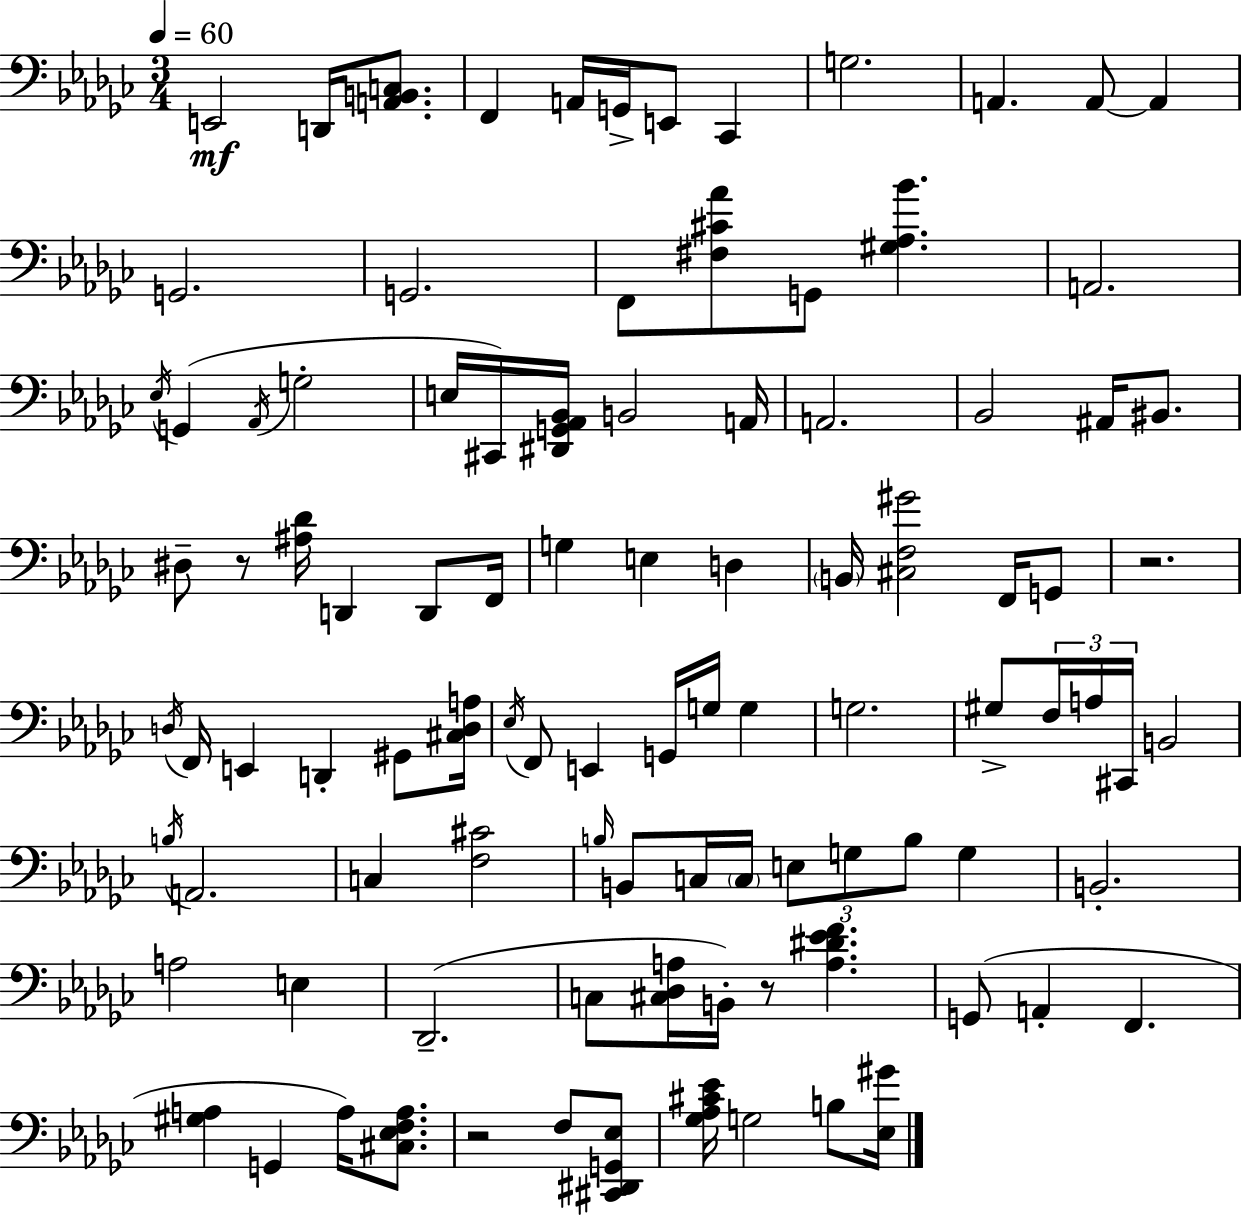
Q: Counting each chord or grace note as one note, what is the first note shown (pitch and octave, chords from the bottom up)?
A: E2